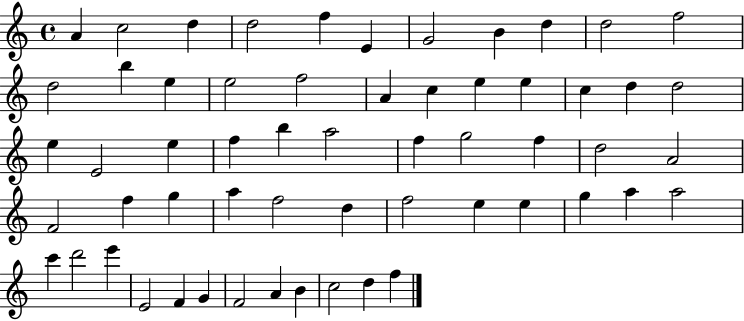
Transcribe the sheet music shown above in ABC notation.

X:1
T:
M:C
L:1/8
K:C
A2 c4 d2 | d4 f2 E2 | G4 B2 d2 | d4 f4 |
d4 b2 e2 | e4 f4 | A2 c2 e2 e2 | c2 d2 d4 |
e2 E4 e2 | f2 b2 a4 | f2 g4 f2 | d4 A4 |
F4 f2 g2 | a2 f4 d2 | f4 e2 e2 | g2 a2 a4 |
c'2 d'4 e'2 | E4 F2 G2 | F4 A2 B2 | c4 d2 f2 |]